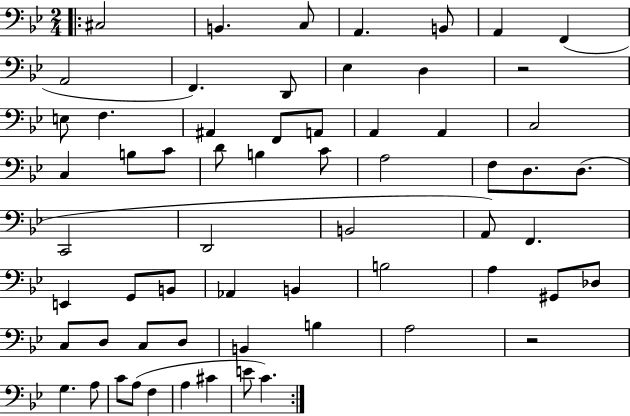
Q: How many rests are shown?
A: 2